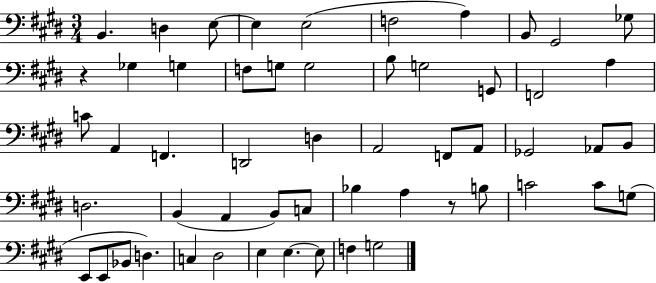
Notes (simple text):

B2/q. D3/q E3/e E3/q E3/h F3/h A3/q B2/e G#2/h Gb3/e R/q Gb3/q G3/q F3/e G3/e G3/h B3/e G3/h G2/e F2/h A3/q C4/e A2/q F2/q. D2/h D3/q A2/h F2/e A2/e Gb2/h Ab2/e B2/e D3/h. B2/q A2/q B2/e C3/e Bb3/q A3/q R/e B3/e C4/h C4/e G3/e E2/e E2/e Bb2/e D3/q. C3/q D#3/h E3/q E3/q. E3/e F3/q G3/h